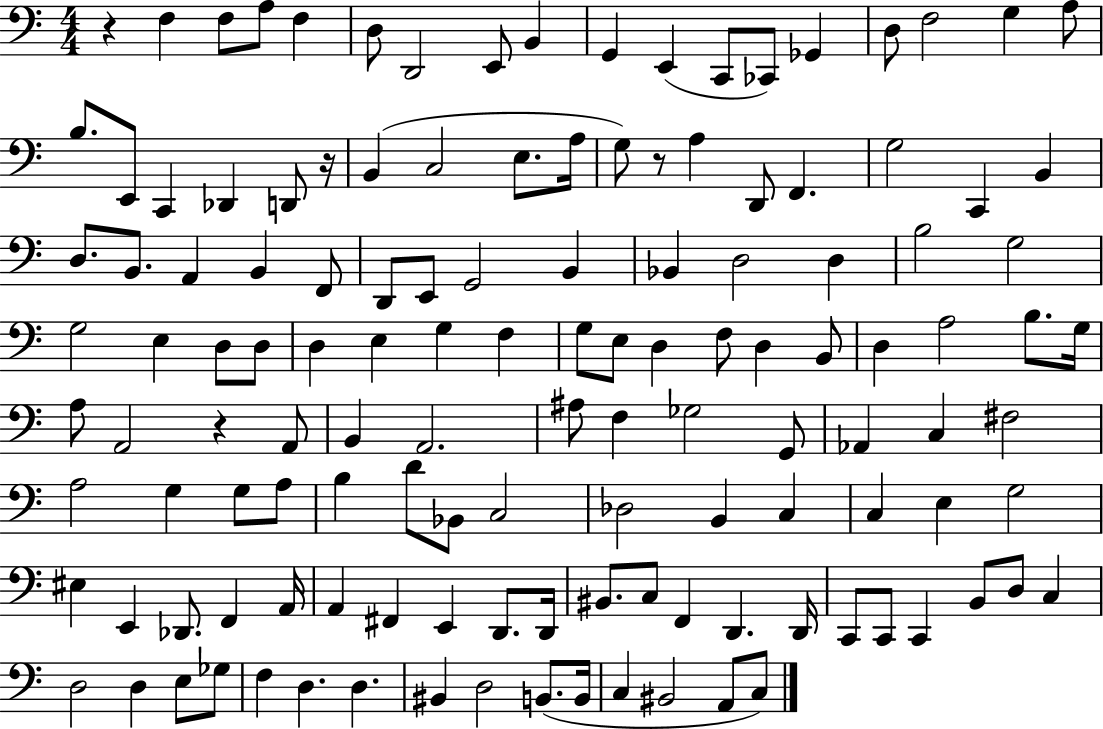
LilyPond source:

{
  \clef bass
  \numericTimeSignature
  \time 4/4
  \key c \major
  r4 f4 f8 a8 f4 | d8 d,2 e,8 b,4 | g,4 e,4( c,8 ces,8) ges,4 | d8 f2 g4 a8 | \break b8. e,8 c,4 des,4 d,8 r16 | b,4( c2 e8. a16 | g8) r8 a4 d,8 f,4. | g2 c,4 b,4 | \break d8. b,8. a,4 b,4 f,8 | d,8 e,8 g,2 b,4 | bes,4 d2 d4 | b2 g2 | \break g2 e4 d8 d8 | d4 e4 g4 f4 | g8 e8 d4 f8 d4 b,8 | d4 a2 b8. g16 | \break a8 a,2 r4 a,8 | b,4 a,2. | ais8 f4 ges2 g,8 | aes,4 c4 fis2 | \break a2 g4 g8 a8 | b4 d'8 bes,8 c2 | des2 b,4 c4 | c4 e4 g2 | \break eis4 e,4 des,8. f,4 a,16 | a,4 fis,4 e,4 d,8. d,16 | bis,8. c8 f,4 d,4. d,16 | c,8 c,8 c,4 b,8 d8 c4 | \break d2 d4 e8 ges8 | f4 d4. d4. | bis,4 d2 b,8.( b,16 | c4 bis,2 a,8 c8) | \break \bar "|."
}